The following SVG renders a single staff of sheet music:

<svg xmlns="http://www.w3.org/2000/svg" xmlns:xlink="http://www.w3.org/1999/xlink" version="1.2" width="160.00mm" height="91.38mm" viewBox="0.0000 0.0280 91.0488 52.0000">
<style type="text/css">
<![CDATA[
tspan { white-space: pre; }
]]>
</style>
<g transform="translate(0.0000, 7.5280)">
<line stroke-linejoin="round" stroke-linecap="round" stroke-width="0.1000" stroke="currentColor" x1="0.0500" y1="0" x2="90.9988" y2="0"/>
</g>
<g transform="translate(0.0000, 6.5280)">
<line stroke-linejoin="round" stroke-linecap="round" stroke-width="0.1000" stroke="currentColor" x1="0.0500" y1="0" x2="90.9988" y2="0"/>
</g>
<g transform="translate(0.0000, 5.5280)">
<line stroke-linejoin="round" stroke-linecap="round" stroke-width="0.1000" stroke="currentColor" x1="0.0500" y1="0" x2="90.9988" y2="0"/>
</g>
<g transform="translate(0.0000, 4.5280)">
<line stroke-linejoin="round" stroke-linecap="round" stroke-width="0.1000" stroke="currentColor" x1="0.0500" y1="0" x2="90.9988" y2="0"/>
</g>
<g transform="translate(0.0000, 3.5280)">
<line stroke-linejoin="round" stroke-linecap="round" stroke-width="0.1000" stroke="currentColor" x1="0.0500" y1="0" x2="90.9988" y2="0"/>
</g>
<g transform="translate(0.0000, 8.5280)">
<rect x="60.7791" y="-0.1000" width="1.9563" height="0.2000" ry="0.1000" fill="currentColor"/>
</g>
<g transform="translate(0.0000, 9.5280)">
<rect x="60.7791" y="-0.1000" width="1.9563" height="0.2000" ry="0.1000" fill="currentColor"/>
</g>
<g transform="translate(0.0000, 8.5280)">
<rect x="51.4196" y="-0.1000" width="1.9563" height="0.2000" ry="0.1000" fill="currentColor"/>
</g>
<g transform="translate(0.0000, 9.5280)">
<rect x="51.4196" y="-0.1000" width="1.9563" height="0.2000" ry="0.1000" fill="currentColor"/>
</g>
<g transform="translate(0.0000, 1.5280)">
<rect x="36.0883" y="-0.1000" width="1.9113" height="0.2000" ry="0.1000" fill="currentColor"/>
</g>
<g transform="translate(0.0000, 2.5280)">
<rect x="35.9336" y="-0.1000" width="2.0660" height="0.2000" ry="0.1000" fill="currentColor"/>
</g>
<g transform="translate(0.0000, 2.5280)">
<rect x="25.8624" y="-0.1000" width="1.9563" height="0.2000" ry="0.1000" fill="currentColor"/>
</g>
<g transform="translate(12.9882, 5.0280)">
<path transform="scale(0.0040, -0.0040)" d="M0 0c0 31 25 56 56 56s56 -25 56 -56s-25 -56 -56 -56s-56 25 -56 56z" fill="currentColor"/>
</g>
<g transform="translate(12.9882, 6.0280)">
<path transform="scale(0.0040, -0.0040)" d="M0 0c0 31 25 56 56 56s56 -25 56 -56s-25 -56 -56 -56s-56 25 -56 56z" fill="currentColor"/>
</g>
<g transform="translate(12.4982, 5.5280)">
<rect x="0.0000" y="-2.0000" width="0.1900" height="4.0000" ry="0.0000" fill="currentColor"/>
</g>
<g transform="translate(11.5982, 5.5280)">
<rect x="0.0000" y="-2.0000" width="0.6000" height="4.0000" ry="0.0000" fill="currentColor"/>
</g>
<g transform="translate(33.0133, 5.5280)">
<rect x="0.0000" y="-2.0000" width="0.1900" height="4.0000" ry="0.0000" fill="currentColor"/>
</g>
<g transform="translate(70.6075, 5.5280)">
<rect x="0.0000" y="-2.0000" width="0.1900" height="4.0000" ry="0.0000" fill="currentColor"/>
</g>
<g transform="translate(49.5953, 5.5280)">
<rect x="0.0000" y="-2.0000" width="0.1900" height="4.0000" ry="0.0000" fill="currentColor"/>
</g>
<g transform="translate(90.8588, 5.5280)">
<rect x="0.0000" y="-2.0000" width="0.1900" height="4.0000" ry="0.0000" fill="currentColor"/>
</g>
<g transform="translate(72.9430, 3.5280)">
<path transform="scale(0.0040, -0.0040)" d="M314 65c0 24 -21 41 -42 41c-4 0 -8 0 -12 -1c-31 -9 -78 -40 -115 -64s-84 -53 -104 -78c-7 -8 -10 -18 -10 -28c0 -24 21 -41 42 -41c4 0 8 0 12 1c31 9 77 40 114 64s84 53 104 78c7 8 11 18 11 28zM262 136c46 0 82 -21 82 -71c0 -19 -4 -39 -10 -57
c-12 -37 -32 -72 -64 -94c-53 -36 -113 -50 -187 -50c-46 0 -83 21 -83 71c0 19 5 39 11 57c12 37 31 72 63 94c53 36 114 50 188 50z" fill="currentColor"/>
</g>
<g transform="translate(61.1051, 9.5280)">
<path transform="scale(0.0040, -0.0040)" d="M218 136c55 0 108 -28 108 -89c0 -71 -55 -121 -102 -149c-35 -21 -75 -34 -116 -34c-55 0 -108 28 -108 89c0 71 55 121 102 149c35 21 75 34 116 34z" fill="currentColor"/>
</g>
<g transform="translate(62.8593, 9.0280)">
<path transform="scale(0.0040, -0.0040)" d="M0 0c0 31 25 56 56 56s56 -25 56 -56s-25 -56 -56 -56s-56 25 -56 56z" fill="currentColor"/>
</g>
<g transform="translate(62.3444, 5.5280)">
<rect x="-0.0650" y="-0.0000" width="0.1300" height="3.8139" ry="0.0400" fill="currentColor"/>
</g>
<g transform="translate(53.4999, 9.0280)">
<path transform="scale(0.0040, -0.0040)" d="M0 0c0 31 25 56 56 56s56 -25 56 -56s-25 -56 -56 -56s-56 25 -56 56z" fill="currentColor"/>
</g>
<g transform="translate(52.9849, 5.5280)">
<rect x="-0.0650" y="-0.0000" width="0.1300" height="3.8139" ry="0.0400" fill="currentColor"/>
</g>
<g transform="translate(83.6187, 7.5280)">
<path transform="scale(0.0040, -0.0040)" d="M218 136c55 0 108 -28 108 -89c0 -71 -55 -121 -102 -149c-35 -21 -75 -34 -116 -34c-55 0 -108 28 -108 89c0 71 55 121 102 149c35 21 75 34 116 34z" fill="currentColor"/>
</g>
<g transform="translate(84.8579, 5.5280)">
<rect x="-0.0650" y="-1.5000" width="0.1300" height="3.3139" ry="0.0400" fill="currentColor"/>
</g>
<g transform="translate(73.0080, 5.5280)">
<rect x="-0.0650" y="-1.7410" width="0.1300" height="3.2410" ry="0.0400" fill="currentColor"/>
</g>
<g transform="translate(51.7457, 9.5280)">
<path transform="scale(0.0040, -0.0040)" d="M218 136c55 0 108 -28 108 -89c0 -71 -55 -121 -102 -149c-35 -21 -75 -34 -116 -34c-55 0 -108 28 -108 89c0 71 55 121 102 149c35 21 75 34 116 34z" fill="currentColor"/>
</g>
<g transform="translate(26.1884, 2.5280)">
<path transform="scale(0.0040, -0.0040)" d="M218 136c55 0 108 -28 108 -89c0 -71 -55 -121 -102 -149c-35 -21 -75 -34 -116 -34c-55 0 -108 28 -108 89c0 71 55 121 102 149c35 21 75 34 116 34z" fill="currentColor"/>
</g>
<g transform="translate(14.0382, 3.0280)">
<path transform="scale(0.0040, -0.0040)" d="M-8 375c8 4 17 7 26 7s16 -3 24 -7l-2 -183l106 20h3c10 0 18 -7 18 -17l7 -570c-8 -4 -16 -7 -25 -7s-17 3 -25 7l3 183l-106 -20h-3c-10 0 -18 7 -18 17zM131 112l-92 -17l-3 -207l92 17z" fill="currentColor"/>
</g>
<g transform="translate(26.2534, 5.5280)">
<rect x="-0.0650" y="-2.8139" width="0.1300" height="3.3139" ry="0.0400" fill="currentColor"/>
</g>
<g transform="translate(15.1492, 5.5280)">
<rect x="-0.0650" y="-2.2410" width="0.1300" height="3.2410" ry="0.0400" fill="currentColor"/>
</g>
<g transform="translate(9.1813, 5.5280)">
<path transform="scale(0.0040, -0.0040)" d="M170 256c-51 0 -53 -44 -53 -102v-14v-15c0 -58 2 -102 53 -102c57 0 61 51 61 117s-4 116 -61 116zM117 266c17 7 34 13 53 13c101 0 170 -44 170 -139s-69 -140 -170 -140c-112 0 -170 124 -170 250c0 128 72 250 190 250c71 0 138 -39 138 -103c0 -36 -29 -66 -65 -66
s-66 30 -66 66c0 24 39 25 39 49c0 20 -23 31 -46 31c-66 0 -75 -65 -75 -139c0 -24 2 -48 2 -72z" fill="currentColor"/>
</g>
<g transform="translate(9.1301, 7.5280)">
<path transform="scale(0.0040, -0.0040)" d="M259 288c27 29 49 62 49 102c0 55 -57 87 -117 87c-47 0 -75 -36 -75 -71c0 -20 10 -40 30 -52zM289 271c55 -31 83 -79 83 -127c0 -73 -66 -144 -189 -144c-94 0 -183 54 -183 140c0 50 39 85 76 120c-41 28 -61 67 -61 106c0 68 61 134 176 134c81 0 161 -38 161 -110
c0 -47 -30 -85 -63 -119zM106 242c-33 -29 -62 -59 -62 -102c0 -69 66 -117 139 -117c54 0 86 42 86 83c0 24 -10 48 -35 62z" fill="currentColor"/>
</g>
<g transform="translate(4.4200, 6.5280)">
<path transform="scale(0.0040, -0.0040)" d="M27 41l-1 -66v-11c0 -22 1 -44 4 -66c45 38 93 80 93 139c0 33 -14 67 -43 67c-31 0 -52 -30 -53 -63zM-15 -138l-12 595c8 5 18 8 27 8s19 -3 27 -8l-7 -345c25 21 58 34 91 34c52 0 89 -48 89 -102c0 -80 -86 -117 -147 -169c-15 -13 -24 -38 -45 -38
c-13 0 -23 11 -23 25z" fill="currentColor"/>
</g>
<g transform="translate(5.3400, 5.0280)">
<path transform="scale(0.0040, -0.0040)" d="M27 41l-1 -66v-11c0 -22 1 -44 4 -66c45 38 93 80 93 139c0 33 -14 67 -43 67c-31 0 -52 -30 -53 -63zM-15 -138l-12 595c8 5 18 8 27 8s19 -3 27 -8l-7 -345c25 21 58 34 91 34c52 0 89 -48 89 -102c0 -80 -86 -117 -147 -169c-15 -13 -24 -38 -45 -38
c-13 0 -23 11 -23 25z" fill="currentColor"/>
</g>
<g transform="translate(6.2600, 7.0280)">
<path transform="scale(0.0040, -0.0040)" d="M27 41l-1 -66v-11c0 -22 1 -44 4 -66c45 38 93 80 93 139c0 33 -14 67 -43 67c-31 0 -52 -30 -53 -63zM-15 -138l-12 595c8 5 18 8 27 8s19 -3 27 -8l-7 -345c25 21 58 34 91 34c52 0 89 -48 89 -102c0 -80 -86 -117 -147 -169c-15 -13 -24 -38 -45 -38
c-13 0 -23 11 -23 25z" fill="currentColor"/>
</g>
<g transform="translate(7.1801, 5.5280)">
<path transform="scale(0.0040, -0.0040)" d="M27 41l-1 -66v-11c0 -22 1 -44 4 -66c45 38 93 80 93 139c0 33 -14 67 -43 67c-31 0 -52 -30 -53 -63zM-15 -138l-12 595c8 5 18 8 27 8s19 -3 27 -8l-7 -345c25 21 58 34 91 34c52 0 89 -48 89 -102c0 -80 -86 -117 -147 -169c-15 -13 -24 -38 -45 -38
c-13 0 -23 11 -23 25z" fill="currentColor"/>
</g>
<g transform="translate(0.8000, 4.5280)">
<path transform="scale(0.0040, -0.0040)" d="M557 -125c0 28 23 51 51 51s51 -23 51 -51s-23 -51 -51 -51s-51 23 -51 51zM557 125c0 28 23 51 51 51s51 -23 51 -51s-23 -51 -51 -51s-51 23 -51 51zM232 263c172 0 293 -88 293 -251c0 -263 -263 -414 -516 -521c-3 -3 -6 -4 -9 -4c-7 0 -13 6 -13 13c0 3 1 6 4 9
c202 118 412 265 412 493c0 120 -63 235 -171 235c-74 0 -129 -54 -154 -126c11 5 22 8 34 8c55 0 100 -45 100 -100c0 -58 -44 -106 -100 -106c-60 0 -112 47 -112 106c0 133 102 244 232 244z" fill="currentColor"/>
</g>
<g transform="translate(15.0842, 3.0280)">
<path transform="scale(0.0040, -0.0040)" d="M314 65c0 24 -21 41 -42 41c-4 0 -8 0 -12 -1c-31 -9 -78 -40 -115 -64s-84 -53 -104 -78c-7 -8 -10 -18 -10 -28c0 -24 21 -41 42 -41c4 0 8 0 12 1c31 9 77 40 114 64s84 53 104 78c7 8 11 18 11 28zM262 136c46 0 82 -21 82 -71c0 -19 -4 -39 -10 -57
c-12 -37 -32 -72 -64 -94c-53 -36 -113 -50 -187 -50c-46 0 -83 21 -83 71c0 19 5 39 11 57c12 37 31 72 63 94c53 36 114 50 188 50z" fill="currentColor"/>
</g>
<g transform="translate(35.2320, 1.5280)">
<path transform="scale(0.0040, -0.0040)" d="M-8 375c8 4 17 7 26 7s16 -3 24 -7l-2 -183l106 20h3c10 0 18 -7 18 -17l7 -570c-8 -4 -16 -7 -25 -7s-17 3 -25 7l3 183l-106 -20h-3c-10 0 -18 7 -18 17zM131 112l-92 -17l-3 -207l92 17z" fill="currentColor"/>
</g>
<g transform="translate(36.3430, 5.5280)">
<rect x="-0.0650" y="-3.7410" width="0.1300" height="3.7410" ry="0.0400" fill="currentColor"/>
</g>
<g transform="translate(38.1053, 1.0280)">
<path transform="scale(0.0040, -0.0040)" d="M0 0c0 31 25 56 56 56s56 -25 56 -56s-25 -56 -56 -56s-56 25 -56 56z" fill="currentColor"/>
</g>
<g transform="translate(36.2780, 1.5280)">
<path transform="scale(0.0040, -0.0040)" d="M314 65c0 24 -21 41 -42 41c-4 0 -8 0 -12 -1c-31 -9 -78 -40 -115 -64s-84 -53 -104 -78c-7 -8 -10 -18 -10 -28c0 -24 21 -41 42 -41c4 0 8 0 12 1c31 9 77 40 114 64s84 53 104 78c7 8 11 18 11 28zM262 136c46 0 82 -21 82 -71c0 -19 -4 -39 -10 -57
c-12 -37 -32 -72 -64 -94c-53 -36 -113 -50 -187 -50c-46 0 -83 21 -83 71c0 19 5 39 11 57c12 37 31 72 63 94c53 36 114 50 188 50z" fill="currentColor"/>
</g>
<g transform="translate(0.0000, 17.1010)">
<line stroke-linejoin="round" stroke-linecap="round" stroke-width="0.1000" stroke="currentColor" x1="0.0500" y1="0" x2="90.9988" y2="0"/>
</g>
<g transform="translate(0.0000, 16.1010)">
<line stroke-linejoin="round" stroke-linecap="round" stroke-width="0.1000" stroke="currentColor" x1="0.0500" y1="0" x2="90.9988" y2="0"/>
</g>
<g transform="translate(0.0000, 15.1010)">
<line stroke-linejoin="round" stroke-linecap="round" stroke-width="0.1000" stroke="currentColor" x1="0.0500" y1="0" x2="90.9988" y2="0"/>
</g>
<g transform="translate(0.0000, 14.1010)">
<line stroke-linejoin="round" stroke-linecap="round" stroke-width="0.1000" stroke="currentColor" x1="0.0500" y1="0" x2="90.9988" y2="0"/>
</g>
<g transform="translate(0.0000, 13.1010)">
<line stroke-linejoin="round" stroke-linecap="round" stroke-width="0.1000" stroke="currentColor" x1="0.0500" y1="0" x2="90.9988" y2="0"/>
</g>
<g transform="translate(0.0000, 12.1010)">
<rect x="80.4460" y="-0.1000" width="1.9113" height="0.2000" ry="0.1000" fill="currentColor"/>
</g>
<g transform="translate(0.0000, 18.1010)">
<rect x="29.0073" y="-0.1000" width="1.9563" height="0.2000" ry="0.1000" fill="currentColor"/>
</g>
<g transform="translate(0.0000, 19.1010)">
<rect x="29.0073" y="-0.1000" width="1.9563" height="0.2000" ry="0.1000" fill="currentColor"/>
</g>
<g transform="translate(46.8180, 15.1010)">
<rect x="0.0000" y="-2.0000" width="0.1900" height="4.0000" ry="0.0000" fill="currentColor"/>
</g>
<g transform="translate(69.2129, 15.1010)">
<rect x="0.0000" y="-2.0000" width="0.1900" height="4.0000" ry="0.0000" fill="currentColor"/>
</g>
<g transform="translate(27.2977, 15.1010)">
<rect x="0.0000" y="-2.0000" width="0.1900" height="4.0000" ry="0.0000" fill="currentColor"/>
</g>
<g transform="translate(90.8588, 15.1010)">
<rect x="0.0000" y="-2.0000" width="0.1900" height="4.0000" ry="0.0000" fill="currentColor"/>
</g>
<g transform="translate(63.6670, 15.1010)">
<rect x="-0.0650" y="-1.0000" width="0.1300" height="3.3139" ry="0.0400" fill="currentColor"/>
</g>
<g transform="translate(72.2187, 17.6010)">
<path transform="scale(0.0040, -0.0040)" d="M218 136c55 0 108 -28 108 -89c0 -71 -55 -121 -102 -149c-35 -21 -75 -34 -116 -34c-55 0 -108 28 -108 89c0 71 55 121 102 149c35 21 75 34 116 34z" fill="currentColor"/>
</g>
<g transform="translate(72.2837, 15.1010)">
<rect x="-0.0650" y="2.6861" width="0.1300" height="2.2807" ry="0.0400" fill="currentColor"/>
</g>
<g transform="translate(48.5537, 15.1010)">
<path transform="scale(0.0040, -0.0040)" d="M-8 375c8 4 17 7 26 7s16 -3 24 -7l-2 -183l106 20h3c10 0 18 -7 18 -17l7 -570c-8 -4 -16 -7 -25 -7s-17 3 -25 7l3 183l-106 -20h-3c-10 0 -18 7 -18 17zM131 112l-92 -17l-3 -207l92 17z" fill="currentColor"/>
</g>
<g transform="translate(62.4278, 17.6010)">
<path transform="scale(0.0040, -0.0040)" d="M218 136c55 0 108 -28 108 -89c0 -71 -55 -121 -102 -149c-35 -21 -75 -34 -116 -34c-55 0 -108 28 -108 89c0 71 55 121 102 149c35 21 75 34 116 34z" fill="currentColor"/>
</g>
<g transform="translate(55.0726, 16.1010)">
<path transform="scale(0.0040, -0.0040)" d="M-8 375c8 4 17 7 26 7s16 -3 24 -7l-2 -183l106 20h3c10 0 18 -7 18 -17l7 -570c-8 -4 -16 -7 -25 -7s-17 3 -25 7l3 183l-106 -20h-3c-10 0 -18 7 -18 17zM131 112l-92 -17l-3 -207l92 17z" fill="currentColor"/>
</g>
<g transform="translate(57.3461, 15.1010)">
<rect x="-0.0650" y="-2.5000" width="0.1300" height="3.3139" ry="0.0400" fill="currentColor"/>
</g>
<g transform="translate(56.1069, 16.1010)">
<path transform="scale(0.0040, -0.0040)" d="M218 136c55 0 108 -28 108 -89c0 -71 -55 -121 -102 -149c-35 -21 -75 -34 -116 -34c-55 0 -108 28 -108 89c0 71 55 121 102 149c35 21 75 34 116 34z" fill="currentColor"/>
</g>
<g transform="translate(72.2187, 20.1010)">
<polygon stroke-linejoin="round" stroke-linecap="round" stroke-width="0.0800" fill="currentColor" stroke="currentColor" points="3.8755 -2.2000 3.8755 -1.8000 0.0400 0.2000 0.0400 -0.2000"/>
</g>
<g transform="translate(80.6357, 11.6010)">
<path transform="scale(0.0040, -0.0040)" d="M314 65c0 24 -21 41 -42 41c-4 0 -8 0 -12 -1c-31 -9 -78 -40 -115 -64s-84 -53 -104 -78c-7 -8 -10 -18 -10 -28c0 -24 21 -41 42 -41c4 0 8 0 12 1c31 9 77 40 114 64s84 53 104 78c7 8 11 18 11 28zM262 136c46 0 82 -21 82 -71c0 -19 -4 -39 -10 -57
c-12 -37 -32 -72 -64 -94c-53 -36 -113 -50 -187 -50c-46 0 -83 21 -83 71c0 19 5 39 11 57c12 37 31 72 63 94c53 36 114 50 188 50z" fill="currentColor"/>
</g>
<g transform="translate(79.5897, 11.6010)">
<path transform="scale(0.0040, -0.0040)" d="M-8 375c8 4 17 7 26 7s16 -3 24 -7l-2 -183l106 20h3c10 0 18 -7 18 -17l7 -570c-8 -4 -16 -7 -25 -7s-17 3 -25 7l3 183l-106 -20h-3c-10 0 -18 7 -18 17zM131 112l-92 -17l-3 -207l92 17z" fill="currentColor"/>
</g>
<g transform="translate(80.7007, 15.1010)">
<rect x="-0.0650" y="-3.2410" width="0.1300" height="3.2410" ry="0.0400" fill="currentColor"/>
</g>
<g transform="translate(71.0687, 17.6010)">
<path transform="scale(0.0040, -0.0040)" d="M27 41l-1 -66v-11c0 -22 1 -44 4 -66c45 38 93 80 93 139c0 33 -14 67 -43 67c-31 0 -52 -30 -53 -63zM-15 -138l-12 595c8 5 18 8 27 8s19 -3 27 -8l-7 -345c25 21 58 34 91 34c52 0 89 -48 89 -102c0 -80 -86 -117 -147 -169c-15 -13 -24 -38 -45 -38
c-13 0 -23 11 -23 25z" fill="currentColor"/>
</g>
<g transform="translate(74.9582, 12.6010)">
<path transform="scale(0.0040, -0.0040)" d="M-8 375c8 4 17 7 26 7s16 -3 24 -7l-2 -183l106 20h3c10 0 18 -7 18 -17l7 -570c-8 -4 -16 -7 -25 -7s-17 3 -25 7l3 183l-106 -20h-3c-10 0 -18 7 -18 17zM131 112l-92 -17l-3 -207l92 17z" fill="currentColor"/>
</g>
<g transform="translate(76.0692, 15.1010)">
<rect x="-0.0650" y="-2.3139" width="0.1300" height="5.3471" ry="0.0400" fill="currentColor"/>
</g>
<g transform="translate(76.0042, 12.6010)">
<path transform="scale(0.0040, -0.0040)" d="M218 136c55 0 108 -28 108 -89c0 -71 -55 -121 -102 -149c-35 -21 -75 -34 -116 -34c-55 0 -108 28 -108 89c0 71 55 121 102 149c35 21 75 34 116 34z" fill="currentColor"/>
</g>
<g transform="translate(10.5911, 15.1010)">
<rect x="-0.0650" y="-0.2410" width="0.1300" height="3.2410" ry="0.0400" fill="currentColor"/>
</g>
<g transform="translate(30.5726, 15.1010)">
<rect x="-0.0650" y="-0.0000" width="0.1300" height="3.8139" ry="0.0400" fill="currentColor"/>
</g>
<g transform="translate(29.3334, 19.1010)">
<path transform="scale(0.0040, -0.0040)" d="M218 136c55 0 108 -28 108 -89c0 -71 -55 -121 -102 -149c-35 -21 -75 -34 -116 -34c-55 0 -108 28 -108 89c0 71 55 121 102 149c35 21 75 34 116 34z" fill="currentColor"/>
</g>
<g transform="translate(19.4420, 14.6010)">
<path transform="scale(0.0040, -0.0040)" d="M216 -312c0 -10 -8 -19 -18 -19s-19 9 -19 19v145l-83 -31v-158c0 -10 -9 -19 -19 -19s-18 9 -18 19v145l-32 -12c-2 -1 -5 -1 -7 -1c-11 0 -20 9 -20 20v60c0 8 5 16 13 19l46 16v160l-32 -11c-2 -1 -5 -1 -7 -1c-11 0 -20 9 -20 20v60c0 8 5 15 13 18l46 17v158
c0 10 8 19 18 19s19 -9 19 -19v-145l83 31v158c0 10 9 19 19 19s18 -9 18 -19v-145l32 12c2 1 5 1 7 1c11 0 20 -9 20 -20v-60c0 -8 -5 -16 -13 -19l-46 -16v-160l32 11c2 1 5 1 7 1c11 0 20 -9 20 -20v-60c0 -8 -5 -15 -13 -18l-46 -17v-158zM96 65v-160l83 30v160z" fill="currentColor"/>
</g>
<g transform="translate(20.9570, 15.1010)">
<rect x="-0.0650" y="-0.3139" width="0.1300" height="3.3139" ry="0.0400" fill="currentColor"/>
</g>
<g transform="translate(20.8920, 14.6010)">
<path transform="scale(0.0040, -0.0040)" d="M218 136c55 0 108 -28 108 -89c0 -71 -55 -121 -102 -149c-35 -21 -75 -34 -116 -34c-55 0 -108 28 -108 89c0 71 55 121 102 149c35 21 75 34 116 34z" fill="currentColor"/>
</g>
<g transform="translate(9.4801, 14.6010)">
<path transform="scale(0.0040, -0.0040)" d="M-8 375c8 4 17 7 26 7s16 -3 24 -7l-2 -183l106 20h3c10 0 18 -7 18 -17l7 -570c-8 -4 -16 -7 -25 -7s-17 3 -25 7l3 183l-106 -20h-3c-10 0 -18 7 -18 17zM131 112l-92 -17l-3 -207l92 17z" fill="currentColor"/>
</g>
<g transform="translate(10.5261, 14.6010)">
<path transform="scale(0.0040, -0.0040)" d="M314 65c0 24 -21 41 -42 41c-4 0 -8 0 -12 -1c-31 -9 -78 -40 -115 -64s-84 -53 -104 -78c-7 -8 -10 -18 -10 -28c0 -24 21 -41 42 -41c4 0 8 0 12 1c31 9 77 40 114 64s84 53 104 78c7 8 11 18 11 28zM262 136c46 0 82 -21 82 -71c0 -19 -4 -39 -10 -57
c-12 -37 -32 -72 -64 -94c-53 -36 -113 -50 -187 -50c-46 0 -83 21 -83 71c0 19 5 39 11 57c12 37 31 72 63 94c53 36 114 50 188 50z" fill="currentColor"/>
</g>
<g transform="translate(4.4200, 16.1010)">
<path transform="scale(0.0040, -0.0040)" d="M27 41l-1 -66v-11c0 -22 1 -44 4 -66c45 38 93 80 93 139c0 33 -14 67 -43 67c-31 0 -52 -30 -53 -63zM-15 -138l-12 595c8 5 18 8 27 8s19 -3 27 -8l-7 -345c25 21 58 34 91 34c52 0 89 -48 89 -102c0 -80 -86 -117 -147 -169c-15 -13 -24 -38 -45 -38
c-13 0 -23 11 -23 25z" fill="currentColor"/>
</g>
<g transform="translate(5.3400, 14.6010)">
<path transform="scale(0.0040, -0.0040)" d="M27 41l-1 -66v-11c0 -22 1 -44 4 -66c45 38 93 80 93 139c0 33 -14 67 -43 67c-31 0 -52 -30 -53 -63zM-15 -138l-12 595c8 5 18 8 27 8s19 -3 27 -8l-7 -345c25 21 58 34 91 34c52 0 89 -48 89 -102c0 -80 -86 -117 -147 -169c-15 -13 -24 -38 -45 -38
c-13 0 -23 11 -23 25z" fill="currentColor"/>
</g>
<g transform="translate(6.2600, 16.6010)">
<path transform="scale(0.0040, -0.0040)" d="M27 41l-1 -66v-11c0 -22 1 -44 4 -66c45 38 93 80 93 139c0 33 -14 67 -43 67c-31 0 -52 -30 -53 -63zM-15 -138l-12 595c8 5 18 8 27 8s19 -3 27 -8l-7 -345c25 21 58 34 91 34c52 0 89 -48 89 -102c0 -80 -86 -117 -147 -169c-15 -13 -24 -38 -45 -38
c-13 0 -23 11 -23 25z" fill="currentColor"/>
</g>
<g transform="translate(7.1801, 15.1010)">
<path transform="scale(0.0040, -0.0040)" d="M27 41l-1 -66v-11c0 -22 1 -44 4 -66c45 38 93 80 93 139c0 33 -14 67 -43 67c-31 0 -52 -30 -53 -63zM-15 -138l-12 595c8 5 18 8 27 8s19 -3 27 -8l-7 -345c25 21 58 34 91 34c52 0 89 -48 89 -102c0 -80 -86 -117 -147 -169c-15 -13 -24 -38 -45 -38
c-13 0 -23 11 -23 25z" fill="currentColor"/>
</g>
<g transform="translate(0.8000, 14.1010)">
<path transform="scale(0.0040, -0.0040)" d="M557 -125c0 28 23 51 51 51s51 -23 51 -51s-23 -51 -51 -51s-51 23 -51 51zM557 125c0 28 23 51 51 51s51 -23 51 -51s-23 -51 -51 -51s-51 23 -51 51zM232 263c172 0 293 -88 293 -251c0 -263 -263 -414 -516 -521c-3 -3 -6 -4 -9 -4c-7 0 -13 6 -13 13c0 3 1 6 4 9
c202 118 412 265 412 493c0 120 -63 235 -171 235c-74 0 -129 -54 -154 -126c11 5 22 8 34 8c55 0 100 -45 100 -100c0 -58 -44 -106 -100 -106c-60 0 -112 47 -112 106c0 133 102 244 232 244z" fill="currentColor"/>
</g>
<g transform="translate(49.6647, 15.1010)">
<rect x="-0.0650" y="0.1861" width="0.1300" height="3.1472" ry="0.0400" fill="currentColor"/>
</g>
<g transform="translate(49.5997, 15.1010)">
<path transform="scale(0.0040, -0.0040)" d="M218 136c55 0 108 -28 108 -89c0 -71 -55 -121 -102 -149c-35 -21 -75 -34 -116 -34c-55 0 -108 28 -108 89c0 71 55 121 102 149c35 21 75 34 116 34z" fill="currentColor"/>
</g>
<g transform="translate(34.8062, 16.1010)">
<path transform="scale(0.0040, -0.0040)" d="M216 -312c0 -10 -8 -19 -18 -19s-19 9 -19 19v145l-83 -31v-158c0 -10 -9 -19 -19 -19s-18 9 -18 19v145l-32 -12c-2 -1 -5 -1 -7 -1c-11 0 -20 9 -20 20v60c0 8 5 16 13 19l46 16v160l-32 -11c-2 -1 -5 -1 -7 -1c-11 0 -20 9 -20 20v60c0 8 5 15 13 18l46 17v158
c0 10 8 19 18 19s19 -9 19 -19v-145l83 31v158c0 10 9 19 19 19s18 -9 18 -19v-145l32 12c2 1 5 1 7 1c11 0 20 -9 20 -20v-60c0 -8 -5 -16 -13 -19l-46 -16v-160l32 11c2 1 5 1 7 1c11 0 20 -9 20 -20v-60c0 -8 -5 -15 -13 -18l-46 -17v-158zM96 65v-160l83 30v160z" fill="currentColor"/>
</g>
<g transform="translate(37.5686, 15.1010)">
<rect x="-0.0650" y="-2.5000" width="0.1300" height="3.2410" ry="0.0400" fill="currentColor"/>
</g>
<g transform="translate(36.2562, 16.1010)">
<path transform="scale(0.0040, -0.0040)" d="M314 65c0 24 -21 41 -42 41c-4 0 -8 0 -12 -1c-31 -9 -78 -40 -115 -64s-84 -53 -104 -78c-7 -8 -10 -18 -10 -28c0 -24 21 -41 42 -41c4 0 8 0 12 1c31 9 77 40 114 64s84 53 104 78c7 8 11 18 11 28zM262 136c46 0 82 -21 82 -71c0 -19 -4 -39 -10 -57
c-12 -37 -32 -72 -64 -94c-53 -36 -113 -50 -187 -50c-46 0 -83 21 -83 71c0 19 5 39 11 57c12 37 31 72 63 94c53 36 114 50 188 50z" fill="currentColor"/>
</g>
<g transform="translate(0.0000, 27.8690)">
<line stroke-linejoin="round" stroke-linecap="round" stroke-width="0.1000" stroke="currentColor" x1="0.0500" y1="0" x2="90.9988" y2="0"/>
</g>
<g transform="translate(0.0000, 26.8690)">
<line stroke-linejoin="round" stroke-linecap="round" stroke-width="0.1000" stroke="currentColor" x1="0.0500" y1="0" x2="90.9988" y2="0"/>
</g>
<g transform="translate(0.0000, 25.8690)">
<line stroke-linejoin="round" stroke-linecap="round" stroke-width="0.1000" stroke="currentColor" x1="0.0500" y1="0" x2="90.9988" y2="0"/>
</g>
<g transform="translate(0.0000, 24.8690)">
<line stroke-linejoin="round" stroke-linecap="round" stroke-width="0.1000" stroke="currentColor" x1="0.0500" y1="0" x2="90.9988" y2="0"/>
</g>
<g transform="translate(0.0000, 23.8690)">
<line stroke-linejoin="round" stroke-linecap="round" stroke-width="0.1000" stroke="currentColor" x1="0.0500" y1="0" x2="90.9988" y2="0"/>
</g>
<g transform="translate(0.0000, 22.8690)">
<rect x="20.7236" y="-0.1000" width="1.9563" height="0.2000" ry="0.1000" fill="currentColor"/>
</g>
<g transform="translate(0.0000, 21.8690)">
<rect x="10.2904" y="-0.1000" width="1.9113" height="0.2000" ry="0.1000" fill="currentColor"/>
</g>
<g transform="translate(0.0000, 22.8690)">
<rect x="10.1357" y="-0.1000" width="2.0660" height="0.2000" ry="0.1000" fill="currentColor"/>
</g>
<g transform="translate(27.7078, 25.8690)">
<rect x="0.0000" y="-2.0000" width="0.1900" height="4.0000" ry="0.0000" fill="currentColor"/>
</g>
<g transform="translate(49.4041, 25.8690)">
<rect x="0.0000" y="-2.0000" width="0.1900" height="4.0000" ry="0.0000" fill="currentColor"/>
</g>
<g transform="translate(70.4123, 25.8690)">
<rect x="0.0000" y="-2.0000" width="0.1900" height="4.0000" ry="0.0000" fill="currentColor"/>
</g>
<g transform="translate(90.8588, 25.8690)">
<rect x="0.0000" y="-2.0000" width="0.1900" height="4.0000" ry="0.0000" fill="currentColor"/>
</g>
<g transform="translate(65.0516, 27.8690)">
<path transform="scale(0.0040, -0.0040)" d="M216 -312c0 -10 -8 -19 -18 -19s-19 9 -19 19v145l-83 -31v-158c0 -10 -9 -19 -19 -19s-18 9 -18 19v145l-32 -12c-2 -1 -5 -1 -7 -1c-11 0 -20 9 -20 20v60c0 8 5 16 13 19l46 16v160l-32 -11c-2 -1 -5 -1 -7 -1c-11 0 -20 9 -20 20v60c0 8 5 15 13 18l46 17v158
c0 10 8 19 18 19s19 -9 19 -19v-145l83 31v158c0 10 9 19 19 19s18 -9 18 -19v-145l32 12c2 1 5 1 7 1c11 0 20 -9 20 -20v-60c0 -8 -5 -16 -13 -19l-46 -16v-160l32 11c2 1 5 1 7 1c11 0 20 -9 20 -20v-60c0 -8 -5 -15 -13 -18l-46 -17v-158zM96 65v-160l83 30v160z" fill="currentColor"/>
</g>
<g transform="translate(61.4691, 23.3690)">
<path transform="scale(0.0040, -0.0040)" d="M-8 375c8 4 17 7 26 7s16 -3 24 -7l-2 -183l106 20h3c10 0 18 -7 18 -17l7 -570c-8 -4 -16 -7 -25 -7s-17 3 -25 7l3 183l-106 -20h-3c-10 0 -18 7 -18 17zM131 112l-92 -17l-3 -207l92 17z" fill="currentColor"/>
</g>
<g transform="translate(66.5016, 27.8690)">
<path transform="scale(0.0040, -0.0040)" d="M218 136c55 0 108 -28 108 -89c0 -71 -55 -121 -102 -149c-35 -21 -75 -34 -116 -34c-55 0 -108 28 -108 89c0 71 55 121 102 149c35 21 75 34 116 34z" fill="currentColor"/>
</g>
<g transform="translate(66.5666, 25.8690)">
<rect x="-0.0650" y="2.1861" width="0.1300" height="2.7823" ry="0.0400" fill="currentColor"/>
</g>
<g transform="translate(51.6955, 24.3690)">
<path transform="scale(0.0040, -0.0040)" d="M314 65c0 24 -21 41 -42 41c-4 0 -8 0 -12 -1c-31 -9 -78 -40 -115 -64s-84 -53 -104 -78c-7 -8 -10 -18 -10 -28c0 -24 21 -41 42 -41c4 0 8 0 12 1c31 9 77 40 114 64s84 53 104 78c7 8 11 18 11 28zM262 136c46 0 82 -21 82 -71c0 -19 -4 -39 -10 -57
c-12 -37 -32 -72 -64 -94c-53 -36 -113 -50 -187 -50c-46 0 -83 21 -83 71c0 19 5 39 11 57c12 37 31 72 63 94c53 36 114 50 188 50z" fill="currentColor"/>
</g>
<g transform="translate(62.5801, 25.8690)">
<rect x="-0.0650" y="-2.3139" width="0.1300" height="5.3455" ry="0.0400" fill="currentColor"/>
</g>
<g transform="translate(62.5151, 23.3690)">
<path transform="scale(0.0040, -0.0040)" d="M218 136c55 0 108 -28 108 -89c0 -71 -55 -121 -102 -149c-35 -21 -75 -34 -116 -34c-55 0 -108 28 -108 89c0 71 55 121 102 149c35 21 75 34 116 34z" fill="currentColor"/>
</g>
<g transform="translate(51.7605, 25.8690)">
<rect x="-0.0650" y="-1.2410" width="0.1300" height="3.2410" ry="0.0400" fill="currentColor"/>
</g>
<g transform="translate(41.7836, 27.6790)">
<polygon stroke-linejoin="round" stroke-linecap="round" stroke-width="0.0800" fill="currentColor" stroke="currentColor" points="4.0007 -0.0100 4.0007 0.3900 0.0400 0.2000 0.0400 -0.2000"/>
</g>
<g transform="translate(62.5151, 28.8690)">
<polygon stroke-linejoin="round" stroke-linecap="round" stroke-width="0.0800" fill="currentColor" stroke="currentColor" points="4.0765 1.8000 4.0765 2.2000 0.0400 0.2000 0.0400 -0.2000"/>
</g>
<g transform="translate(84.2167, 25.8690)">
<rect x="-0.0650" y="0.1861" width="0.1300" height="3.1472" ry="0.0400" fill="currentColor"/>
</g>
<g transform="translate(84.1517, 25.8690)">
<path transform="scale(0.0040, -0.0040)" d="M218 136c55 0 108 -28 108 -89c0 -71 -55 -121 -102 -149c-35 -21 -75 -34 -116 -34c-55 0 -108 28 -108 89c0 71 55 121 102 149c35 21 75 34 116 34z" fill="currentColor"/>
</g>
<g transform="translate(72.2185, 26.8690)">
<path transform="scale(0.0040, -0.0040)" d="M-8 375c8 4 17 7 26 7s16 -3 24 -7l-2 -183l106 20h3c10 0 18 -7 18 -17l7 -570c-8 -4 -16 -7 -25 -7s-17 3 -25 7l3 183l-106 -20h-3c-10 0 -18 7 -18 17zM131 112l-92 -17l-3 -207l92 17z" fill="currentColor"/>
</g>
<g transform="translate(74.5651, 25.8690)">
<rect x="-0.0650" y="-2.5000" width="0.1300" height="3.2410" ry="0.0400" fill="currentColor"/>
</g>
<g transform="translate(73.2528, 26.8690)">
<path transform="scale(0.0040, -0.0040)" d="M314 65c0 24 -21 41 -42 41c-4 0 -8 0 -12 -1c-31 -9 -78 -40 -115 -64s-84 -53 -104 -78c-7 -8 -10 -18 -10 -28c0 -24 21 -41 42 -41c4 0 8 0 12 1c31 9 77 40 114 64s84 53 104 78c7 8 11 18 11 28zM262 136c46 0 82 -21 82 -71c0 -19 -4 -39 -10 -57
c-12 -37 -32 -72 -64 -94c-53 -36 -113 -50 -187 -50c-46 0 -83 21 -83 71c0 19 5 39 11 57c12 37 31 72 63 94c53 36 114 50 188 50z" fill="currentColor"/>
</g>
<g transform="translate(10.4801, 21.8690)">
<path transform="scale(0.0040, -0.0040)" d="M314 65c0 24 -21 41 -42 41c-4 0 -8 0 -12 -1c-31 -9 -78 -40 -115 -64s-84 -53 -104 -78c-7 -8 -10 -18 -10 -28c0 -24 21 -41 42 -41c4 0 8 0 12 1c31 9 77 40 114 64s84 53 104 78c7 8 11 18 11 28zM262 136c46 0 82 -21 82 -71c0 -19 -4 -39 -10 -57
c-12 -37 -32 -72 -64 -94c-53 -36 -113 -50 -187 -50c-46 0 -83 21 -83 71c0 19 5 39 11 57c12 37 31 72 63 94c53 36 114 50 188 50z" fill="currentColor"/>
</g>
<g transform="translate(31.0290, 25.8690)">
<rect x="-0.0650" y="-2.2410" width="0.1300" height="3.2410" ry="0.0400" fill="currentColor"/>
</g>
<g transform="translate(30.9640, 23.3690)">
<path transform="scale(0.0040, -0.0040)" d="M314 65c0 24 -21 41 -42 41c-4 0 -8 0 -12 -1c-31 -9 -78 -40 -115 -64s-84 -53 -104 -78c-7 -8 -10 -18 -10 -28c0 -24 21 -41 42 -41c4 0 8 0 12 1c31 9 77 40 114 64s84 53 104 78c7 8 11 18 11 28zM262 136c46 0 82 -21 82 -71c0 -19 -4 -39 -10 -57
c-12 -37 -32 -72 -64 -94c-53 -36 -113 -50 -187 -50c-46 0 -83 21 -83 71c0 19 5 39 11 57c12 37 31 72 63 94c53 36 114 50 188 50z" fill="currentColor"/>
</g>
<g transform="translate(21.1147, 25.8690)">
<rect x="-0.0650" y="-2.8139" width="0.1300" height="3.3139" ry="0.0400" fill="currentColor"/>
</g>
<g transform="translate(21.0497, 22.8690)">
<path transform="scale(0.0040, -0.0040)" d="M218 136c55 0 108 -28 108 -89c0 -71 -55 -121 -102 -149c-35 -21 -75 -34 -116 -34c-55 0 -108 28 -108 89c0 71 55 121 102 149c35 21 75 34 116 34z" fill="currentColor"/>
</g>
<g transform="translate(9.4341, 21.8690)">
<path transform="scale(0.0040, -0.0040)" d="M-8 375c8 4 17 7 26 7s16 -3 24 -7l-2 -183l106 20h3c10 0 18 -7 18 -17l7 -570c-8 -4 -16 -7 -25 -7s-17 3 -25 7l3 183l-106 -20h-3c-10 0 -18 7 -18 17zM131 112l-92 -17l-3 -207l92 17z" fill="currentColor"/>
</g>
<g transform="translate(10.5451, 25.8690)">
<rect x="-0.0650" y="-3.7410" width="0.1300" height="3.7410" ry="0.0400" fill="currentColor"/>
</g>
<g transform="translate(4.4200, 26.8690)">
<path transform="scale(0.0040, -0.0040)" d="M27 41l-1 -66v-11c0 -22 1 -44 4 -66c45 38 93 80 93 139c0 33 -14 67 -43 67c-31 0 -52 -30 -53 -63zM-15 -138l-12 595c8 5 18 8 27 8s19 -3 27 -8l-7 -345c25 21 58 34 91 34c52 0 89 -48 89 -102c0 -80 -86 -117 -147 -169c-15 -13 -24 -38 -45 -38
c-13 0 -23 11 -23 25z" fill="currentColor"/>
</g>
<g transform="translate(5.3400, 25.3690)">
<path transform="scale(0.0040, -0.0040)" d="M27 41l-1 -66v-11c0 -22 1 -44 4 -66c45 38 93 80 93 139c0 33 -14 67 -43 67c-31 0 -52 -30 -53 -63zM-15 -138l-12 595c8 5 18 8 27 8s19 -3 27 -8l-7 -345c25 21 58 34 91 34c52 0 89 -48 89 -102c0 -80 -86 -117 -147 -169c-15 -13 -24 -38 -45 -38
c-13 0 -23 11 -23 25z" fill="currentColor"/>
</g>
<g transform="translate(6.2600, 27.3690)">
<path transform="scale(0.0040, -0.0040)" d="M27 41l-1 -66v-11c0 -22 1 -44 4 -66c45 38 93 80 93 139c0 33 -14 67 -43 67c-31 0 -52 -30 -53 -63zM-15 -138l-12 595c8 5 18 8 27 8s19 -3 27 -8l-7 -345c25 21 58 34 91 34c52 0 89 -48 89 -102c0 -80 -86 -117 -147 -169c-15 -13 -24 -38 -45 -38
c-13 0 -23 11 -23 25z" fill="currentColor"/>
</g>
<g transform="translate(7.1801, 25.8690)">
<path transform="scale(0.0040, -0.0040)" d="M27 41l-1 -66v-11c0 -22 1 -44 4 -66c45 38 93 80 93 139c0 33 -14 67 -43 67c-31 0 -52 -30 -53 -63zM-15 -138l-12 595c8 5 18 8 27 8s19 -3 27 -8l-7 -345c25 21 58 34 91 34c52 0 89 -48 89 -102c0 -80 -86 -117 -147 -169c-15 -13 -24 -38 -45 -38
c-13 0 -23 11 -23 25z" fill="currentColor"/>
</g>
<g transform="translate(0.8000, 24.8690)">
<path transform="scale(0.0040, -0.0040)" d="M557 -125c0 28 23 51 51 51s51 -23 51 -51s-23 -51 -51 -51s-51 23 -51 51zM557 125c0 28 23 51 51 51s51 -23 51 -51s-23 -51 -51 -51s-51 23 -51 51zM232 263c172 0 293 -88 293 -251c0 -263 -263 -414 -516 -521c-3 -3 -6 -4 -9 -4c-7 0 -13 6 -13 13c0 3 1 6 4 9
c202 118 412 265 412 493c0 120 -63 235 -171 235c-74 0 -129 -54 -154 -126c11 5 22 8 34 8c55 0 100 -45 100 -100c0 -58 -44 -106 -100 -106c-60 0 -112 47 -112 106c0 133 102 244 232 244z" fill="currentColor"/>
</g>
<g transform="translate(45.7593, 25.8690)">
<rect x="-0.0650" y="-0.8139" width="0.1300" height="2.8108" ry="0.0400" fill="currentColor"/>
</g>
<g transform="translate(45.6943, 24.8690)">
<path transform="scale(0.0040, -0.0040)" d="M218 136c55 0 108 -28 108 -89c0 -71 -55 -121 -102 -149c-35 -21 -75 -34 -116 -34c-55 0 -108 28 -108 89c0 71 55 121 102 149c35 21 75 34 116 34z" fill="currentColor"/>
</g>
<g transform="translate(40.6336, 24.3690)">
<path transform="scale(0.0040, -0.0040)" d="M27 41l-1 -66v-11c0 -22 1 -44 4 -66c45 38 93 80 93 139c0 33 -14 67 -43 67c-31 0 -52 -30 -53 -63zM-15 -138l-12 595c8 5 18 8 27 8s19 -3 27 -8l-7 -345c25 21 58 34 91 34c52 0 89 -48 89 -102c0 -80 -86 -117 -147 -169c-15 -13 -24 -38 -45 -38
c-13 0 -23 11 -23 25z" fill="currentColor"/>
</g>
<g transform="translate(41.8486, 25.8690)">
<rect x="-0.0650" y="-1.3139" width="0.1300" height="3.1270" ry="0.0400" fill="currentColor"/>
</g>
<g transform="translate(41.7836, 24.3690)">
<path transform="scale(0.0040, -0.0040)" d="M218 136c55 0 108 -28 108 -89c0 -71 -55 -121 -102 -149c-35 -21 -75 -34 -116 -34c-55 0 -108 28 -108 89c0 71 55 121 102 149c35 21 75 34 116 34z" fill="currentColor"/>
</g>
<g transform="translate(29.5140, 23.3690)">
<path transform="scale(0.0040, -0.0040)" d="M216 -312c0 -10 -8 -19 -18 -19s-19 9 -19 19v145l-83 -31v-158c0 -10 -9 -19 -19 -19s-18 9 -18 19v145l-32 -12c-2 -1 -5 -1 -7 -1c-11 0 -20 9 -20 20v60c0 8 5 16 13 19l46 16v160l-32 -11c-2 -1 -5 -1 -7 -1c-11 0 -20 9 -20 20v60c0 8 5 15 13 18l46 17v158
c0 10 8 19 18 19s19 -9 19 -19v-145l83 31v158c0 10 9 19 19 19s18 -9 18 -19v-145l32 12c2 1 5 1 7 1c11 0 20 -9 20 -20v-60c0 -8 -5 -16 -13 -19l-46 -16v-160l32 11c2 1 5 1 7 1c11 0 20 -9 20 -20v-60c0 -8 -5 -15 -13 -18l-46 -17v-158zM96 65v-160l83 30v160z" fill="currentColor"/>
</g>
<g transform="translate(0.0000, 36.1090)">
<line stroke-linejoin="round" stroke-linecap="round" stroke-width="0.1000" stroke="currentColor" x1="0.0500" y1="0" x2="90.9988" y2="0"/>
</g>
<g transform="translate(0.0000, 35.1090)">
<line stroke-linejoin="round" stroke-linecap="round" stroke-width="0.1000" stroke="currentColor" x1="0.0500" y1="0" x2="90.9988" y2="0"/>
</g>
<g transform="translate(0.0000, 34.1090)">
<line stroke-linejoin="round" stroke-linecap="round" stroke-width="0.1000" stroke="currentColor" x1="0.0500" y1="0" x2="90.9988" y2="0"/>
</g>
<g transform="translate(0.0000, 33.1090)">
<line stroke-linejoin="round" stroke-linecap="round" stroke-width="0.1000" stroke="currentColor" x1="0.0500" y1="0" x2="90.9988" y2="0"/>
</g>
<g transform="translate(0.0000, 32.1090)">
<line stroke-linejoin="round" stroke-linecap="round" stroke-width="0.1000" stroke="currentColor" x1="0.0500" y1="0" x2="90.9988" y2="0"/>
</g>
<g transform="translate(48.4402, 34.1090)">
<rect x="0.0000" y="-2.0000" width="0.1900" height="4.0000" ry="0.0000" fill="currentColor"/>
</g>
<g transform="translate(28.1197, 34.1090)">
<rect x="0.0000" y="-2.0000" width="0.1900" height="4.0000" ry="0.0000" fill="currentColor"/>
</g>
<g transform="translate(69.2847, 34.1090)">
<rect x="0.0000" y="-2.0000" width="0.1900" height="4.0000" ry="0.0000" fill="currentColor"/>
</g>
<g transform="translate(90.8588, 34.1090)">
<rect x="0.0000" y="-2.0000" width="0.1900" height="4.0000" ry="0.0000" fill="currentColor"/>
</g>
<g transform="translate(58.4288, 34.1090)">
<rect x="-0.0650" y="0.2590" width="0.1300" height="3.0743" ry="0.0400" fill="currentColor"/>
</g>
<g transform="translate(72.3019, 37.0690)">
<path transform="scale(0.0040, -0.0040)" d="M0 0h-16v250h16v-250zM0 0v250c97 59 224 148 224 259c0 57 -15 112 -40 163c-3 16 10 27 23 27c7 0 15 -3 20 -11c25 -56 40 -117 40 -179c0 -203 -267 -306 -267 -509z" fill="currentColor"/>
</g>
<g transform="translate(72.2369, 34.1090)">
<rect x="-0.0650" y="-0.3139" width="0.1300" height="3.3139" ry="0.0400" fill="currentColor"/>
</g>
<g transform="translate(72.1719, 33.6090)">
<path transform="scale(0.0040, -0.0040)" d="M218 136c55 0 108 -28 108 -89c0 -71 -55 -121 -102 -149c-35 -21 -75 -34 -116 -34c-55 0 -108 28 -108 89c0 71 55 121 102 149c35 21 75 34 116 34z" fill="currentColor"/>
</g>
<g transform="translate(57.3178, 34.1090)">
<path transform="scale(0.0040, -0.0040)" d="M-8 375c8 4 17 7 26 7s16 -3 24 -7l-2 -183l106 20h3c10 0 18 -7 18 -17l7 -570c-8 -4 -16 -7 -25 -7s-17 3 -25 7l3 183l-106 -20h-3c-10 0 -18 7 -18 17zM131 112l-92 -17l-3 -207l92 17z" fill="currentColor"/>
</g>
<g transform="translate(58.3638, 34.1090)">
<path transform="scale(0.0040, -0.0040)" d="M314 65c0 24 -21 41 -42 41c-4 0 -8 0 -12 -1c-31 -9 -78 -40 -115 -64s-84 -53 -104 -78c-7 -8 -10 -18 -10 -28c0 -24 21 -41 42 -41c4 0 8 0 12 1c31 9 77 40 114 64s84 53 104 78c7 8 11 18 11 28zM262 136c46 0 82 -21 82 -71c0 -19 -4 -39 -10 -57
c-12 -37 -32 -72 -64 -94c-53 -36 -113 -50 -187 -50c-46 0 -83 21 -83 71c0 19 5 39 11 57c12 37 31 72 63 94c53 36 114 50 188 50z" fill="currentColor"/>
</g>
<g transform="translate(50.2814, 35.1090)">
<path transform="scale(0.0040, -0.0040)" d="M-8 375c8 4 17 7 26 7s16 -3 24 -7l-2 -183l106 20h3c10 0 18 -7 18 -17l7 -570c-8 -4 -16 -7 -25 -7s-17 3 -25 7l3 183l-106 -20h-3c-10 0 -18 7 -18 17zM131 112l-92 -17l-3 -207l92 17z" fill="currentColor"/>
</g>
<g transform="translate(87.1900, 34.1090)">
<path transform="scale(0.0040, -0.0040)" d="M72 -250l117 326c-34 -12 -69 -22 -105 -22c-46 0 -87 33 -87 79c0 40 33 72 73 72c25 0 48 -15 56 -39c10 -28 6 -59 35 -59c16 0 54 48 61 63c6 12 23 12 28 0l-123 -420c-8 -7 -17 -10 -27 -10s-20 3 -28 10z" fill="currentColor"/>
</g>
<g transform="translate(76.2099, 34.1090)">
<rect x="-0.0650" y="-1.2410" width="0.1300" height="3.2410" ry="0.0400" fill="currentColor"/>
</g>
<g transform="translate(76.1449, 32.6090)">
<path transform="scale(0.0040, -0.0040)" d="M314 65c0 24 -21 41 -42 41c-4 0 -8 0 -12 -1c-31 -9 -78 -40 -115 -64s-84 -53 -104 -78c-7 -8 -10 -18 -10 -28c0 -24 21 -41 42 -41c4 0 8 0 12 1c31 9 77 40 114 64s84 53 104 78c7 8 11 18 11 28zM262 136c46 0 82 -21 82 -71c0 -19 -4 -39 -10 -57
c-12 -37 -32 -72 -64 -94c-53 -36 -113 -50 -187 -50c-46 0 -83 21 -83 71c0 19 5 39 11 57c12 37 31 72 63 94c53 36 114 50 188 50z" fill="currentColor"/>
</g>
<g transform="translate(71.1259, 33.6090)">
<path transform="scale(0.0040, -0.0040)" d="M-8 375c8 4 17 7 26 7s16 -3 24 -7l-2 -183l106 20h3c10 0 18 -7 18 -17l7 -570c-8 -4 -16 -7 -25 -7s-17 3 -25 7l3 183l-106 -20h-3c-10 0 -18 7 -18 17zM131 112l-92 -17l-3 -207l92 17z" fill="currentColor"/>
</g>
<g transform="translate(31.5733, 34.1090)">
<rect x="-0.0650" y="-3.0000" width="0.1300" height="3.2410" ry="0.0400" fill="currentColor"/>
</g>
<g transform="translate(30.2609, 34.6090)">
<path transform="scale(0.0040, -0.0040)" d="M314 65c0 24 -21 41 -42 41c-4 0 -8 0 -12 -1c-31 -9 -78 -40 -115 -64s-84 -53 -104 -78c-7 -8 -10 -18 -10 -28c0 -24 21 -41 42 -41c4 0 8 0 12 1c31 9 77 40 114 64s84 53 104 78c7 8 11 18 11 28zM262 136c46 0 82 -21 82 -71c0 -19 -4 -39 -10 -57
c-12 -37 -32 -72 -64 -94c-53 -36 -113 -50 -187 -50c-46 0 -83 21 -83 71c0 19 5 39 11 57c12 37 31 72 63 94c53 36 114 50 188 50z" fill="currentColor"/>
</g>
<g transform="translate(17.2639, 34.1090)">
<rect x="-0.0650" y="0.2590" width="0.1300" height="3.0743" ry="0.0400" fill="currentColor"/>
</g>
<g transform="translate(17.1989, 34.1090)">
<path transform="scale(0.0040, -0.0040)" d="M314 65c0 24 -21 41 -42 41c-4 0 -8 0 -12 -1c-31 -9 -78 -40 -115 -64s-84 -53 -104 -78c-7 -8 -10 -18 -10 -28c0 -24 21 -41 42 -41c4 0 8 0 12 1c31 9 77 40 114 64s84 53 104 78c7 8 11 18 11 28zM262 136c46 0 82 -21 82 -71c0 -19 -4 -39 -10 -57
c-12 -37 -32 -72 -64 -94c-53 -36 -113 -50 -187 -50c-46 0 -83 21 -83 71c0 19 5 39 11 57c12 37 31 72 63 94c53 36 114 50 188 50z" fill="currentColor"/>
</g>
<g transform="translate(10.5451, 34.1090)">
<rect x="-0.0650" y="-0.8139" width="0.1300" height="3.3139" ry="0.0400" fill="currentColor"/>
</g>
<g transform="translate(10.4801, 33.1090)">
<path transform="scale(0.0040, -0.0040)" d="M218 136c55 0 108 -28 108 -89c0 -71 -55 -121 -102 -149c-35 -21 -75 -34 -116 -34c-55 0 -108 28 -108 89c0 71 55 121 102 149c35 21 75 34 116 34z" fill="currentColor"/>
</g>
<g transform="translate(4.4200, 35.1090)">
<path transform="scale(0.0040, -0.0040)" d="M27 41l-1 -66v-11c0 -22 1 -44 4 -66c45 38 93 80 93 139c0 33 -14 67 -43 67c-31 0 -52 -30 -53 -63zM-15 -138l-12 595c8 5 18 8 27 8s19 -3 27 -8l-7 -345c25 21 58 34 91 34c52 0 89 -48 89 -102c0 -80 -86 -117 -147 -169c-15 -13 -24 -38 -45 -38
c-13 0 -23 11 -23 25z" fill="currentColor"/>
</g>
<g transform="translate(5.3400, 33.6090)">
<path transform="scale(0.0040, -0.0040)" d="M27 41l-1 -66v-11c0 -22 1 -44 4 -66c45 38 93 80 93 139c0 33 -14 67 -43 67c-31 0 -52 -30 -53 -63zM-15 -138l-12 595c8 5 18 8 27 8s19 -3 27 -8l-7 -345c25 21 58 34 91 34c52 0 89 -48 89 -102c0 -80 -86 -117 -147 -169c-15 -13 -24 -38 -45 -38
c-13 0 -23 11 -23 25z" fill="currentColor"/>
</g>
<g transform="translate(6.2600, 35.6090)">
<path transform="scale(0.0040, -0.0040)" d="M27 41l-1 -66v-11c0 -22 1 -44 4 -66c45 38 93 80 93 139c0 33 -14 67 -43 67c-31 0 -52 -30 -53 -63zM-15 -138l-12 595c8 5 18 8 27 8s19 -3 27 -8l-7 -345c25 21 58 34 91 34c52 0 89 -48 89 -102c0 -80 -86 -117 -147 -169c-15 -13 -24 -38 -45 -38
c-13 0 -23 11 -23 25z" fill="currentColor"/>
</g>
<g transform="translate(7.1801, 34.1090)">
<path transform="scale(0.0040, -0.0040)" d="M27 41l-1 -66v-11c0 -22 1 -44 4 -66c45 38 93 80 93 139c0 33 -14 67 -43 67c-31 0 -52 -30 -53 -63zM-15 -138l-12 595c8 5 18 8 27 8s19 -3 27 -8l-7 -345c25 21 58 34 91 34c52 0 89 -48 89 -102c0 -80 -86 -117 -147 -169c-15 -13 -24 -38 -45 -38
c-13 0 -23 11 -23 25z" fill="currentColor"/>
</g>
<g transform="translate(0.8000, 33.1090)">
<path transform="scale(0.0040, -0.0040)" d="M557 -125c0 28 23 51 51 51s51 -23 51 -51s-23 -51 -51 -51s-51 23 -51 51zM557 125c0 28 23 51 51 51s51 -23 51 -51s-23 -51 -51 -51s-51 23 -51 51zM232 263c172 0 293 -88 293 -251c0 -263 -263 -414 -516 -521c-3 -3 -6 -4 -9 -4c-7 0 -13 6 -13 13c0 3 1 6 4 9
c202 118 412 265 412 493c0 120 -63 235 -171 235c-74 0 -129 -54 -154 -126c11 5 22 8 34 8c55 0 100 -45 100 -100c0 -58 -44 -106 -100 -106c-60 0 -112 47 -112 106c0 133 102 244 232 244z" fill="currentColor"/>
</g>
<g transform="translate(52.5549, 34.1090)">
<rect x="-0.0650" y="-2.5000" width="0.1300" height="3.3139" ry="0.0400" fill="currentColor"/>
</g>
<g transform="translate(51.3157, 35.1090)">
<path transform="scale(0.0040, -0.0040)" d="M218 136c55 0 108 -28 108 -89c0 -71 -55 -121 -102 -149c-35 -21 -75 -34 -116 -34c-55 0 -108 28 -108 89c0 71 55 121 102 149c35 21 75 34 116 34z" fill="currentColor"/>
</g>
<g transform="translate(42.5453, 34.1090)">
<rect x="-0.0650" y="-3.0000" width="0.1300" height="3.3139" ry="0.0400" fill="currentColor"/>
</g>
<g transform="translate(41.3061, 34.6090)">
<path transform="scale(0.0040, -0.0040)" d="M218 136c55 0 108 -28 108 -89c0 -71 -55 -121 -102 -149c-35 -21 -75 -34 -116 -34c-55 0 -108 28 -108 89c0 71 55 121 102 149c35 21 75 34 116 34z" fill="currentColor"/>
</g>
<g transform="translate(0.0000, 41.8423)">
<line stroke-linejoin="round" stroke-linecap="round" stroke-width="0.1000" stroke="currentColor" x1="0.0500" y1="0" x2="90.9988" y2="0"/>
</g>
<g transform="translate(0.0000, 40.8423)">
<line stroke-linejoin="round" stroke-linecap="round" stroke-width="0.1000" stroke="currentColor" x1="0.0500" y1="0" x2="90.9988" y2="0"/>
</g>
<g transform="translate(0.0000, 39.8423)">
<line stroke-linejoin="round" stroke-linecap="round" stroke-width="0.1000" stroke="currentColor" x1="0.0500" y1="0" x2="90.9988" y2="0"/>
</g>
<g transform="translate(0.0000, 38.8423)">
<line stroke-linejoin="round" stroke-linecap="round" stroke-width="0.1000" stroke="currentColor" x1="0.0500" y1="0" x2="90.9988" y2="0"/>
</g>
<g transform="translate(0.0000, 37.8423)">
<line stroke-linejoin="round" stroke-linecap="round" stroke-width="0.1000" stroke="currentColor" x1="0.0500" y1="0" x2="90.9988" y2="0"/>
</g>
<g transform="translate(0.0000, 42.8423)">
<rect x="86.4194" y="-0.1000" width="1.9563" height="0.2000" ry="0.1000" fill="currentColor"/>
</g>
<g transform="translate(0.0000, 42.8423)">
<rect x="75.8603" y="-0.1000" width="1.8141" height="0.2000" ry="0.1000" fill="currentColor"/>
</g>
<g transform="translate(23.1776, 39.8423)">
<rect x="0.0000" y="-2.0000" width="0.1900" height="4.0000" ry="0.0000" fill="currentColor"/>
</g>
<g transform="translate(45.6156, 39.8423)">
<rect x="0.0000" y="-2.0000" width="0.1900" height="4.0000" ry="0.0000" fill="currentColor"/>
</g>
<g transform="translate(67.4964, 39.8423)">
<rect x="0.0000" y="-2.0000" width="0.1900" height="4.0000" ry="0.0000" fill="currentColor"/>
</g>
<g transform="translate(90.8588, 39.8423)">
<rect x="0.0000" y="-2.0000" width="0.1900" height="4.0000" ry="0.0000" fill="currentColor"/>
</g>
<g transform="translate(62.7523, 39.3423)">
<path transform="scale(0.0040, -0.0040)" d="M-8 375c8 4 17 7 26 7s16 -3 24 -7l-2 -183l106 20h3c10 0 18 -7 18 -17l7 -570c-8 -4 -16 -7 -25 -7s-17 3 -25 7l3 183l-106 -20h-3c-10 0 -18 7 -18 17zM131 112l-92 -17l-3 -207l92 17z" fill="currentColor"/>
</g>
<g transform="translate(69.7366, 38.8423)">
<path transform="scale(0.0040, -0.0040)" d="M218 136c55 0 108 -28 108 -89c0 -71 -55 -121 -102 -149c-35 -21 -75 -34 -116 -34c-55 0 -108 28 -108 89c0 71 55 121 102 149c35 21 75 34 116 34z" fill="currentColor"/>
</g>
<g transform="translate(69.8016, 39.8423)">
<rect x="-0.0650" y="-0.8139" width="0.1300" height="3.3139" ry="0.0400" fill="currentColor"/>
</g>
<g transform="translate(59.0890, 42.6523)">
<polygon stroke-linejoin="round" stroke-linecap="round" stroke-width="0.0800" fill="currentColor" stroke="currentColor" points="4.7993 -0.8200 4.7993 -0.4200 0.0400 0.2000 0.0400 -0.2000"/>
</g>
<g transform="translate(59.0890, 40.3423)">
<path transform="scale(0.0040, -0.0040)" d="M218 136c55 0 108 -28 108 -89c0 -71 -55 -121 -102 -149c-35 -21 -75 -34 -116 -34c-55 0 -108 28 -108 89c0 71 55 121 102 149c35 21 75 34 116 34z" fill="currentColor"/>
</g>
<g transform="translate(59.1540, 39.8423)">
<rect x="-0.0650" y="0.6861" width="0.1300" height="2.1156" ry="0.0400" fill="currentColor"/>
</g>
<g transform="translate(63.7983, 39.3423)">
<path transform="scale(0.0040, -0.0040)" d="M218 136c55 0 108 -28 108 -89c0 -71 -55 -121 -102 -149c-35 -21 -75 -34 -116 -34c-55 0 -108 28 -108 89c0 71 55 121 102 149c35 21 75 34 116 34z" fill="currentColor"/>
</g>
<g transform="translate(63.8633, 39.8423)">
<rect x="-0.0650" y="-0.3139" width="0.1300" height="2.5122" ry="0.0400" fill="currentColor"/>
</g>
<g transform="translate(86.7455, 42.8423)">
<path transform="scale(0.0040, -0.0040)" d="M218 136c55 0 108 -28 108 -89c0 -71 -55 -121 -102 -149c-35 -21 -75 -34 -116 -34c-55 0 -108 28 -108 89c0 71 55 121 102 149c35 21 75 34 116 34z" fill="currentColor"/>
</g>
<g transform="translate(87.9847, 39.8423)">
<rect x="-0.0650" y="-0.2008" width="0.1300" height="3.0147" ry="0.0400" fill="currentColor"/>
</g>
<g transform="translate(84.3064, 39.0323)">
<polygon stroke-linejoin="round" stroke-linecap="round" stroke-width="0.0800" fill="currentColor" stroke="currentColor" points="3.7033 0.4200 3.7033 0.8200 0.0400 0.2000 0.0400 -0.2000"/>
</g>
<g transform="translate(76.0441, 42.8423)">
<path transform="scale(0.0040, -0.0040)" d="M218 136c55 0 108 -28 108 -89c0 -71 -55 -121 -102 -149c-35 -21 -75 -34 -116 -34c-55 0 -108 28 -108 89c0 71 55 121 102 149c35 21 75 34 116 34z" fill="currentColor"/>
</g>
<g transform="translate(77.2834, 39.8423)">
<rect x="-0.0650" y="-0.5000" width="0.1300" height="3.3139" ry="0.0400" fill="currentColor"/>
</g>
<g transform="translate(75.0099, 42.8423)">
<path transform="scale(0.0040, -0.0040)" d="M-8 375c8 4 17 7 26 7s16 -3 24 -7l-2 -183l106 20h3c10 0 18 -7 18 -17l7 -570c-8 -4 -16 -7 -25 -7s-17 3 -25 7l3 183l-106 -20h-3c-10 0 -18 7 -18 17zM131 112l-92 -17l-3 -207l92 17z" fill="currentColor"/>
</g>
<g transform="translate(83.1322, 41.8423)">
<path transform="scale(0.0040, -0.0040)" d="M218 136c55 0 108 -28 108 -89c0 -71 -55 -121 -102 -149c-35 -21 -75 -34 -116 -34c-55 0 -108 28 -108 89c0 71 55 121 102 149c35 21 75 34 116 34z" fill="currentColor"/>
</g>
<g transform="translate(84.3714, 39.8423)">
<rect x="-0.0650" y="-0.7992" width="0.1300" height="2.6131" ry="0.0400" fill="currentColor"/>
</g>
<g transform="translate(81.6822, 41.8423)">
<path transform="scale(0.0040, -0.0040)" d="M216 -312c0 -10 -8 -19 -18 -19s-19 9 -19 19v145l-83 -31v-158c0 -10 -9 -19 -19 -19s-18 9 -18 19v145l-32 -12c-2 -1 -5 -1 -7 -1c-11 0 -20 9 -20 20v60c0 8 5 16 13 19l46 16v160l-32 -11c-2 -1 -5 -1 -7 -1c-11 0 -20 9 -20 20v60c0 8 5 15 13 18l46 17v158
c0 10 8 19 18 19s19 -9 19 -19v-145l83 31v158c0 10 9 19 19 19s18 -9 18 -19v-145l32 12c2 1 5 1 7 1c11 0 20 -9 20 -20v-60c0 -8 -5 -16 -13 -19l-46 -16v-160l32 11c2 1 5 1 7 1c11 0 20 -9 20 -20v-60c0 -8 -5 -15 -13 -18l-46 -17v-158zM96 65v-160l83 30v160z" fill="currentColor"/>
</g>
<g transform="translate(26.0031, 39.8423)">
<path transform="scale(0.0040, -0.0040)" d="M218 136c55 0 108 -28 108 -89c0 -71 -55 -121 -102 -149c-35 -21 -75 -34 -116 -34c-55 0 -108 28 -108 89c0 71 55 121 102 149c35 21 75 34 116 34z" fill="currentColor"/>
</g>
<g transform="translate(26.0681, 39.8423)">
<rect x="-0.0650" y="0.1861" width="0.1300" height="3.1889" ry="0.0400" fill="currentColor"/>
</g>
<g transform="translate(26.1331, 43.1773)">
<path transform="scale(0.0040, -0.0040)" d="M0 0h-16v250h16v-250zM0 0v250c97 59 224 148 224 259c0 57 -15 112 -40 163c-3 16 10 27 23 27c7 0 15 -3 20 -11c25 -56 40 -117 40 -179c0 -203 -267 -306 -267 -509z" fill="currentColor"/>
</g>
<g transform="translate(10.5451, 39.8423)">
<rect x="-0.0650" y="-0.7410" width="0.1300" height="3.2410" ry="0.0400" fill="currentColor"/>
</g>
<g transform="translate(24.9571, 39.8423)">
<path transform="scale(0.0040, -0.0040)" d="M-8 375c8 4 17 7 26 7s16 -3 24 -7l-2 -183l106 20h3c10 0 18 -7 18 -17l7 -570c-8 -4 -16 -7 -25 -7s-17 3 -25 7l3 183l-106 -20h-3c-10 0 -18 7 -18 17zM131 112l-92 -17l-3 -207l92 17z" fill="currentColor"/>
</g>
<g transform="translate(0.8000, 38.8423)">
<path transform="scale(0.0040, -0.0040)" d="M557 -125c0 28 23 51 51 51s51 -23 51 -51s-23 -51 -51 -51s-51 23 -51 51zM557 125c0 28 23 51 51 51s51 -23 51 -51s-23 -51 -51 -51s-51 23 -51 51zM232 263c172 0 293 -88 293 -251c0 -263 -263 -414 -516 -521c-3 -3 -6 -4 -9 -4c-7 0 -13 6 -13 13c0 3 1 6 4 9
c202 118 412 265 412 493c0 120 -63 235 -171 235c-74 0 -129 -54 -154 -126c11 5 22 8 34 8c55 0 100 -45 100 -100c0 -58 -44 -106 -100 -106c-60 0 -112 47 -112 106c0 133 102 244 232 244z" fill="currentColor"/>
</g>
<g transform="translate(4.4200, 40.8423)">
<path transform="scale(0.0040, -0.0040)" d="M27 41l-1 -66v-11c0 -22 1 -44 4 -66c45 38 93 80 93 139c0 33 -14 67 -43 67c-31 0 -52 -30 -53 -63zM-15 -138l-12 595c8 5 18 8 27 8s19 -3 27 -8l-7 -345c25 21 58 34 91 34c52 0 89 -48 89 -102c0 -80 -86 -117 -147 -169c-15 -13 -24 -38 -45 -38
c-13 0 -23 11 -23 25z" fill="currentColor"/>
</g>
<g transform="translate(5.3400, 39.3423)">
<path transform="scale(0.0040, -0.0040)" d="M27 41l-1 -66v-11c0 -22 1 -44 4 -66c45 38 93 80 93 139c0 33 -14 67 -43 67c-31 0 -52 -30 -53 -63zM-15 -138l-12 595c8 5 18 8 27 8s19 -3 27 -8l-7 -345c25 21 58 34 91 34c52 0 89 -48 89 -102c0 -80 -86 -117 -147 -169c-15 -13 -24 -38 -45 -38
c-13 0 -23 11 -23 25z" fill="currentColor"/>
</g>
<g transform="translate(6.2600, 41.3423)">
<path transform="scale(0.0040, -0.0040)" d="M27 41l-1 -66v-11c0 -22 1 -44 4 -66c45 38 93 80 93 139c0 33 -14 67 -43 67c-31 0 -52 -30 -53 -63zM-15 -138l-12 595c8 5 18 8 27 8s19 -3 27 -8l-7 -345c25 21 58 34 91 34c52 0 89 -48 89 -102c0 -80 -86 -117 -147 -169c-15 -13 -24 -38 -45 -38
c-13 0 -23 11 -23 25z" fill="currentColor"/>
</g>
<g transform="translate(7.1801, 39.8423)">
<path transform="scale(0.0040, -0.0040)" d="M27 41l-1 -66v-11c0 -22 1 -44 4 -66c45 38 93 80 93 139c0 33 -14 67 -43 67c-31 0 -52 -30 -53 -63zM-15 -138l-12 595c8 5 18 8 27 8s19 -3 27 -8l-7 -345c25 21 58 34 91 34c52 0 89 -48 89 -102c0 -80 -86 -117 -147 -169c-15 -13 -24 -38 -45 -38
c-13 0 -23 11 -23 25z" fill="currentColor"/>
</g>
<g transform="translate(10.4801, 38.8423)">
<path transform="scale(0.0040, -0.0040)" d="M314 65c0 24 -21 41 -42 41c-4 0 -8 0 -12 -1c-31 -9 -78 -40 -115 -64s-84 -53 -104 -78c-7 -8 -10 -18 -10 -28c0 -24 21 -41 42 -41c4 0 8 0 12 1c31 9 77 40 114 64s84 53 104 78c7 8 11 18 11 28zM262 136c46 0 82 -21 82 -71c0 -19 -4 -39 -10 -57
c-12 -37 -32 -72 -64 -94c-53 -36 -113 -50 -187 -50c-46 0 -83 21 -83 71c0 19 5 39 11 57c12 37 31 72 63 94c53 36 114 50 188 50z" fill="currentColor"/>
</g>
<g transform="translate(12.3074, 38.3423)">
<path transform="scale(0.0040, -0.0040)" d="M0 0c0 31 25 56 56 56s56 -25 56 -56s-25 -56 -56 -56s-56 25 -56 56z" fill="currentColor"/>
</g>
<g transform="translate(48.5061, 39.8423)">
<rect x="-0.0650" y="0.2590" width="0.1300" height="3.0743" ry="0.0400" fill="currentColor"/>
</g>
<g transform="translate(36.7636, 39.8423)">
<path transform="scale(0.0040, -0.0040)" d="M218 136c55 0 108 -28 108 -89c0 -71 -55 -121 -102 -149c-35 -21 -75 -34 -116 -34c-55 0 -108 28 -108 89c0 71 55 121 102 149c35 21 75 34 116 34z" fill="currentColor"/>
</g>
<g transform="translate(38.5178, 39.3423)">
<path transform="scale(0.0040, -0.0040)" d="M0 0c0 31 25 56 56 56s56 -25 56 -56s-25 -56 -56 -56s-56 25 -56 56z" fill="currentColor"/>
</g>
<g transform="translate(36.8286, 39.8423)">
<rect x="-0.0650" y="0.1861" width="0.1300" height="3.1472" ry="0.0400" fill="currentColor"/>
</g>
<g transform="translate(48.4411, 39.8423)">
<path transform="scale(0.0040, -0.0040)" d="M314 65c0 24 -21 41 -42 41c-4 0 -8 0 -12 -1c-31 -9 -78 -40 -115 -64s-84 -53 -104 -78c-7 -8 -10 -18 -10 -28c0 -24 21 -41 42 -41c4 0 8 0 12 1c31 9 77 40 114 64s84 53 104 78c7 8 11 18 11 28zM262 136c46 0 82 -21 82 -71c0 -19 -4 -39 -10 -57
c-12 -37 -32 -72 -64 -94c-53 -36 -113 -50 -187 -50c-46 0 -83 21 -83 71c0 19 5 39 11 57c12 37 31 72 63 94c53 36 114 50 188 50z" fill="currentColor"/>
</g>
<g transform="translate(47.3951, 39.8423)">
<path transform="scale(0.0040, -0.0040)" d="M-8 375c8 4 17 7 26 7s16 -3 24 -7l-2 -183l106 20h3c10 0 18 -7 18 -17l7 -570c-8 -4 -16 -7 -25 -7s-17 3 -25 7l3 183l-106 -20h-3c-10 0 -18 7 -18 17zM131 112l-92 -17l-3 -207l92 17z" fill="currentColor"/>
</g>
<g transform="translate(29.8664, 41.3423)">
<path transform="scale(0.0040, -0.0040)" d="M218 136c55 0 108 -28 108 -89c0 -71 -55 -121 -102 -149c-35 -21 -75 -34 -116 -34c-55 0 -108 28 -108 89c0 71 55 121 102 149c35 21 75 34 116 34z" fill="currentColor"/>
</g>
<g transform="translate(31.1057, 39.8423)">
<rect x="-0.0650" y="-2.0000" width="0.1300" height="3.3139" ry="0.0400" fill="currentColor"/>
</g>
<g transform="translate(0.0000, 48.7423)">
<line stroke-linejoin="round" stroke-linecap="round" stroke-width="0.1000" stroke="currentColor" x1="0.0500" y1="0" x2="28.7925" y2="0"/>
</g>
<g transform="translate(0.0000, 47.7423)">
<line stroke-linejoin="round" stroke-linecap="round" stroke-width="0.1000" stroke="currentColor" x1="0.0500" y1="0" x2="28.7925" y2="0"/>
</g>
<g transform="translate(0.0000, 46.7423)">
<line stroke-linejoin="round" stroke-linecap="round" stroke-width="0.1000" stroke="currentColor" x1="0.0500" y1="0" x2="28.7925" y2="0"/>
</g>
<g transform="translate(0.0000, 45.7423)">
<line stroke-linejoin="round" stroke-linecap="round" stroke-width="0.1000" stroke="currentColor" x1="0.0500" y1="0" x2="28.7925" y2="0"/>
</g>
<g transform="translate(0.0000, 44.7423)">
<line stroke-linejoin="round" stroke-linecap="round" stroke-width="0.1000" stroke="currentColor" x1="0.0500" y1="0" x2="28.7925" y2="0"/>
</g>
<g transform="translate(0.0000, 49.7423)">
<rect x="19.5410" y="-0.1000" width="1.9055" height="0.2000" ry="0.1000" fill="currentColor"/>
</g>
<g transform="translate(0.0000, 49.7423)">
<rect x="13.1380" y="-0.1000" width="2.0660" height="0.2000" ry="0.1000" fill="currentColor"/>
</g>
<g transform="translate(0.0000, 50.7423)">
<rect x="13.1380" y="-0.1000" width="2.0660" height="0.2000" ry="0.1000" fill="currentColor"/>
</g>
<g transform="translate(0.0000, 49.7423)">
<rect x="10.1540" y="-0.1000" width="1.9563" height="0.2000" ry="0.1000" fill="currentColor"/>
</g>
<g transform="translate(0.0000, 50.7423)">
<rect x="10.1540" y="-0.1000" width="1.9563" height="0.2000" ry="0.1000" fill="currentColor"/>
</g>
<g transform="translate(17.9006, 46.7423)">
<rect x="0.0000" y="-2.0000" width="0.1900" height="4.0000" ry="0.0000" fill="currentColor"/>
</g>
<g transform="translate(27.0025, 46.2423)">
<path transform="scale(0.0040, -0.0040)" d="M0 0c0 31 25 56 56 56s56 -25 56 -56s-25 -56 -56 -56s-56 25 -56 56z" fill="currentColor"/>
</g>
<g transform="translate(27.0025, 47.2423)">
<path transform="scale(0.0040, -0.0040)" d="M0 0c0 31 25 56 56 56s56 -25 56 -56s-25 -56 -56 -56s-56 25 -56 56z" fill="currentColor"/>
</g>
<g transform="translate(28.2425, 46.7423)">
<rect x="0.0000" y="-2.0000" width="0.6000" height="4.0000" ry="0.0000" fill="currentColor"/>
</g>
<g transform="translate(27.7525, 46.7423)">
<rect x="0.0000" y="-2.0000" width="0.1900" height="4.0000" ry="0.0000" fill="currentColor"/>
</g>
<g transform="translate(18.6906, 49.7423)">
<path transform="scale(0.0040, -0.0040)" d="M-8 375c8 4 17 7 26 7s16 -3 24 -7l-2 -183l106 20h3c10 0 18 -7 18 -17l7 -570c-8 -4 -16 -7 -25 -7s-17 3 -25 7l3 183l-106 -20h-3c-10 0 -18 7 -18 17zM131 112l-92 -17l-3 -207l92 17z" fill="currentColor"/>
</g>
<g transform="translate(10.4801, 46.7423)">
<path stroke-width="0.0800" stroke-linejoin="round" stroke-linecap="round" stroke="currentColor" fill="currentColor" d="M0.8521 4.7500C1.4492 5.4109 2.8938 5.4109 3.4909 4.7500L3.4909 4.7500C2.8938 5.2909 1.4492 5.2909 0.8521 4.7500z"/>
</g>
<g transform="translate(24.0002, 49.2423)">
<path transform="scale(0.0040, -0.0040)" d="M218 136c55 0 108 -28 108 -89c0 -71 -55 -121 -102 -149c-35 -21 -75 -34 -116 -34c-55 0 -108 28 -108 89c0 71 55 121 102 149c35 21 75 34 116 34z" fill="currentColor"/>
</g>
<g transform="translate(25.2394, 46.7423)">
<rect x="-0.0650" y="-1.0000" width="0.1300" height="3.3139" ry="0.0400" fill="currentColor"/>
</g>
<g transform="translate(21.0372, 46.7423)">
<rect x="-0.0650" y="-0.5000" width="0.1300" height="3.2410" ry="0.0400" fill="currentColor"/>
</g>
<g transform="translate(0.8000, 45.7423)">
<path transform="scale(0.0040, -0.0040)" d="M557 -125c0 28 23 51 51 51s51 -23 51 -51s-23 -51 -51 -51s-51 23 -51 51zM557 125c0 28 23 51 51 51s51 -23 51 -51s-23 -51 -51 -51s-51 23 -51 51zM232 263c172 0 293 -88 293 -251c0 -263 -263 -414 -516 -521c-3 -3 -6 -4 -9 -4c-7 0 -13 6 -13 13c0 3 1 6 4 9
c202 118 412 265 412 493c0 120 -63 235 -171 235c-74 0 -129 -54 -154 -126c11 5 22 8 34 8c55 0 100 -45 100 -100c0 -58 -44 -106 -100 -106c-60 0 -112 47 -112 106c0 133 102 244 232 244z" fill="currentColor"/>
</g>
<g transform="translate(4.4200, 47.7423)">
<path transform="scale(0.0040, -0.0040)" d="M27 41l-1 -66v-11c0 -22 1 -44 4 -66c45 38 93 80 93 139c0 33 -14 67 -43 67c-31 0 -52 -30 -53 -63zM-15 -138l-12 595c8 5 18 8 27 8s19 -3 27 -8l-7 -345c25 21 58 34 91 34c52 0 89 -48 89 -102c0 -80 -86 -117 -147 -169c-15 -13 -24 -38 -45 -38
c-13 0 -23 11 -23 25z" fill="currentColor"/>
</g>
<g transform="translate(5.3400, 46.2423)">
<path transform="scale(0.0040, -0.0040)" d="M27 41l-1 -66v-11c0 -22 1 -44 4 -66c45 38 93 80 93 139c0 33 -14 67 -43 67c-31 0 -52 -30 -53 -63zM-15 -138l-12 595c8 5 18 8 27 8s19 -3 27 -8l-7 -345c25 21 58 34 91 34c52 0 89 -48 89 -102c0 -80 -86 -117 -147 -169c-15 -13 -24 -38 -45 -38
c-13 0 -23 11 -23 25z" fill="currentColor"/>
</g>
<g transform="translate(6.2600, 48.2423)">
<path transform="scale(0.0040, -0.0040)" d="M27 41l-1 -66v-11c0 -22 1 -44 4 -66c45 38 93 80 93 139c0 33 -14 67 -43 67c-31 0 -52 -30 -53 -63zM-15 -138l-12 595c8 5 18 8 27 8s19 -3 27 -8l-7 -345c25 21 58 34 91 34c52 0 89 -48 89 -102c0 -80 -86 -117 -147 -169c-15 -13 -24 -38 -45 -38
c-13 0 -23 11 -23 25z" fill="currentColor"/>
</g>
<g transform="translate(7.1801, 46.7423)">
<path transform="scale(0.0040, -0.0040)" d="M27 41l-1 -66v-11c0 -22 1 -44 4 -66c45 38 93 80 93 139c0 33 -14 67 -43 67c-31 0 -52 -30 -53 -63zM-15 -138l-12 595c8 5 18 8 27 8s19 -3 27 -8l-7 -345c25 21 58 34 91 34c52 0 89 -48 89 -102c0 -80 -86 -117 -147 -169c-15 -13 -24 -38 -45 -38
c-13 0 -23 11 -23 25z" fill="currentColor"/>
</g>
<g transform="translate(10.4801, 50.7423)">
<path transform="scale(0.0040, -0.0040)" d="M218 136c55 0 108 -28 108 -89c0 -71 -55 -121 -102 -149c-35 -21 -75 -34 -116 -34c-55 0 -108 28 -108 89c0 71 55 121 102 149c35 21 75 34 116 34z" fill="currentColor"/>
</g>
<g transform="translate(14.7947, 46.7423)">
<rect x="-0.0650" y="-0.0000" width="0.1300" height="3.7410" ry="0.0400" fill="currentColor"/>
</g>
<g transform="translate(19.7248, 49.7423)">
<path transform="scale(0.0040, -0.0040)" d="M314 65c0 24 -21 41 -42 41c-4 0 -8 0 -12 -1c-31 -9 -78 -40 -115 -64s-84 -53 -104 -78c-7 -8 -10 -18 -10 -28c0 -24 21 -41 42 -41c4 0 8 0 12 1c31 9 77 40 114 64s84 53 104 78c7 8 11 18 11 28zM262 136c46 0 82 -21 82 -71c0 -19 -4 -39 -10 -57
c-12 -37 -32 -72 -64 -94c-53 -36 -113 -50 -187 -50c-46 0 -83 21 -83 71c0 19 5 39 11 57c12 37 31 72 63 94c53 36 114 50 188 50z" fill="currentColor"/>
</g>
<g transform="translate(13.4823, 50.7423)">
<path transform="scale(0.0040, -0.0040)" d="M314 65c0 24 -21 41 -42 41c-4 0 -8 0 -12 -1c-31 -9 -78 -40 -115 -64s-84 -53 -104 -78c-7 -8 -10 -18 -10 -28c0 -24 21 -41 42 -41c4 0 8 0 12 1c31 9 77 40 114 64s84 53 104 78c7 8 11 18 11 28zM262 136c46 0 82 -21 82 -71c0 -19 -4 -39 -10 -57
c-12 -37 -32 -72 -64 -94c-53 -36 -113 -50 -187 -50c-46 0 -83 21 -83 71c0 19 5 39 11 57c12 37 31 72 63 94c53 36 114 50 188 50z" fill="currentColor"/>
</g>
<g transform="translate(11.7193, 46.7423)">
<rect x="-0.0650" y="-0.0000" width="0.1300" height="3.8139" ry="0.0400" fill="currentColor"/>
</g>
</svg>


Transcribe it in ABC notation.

X:1
T:
M:6/8
L:1/8
K:Ab clef=bass
|: =B,4 C2 | =E6 | C,,3 C,,3 | A,4 G,,2 |
=E,4 ^E,2 | C,,2 ^B,,4 | =D,2 =B,,2 F,,2 | _F,, =B, =D4 |
=E4 C2 | ^B,4 _G, F, | G,4 =B, ^G,, | =B,,4 D,2 |
F,2 D,4 | C,4 C,2 | =B,,2 =D,4 | =E, G,4 z |
F,6 | =D, A,,2 =D,3 | =D,4 C, =E, | F,2 =E,,2 ^G,, =E,, |
C,,2- C,,4 | =E,,4 F,,2 :|